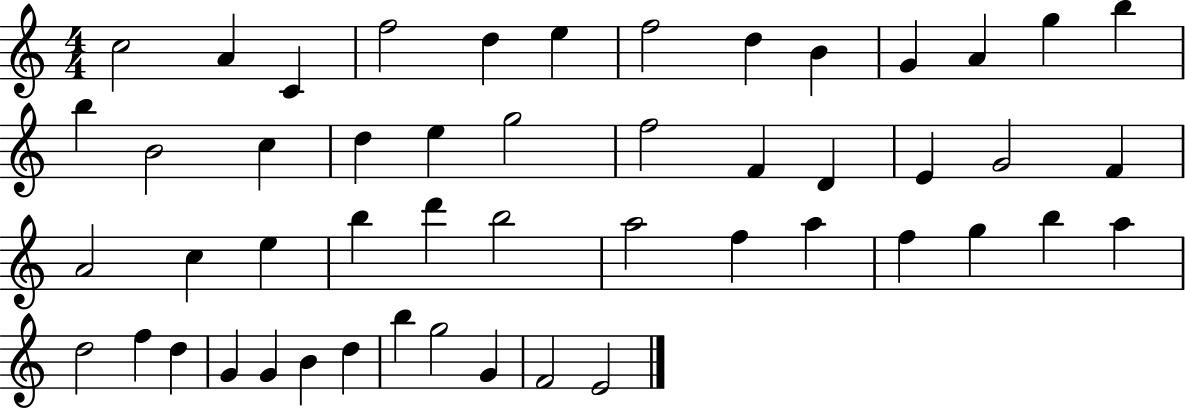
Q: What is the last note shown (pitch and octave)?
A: E4